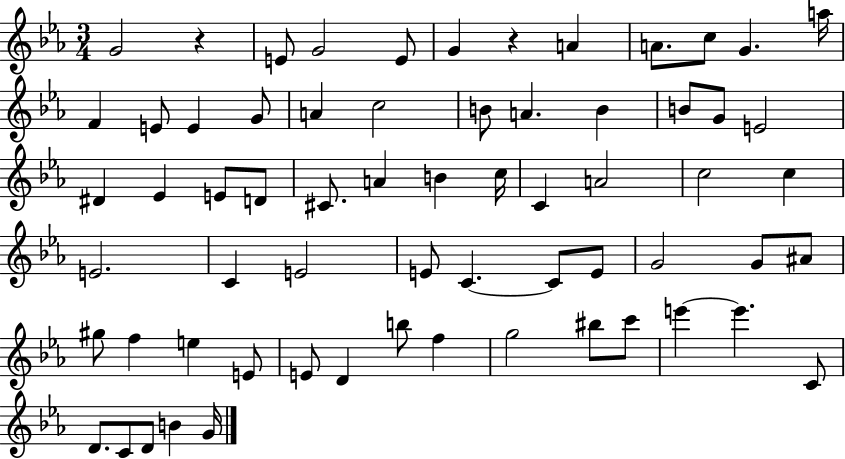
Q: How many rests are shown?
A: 2